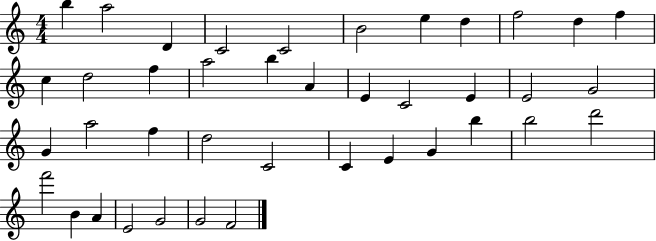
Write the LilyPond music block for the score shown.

{
  \clef treble
  \numericTimeSignature
  \time 4/4
  \key c \major
  b''4 a''2 d'4 | c'2 c'2 | b'2 e''4 d''4 | f''2 d''4 f''4 | \break c''4 d''2 f''4 | a''2 b''4 a'4 | e'4 c'2 e'4 | e'2 g'2 | \break g'4 a''2 f''4 | d''2 c'2 | c'4 e'4 g'4 b''4 | b''2 d'''2 | \break f'''2 b'4 a'4 | e'2 g'2 | g'2 f'2 | \bar "|."
}